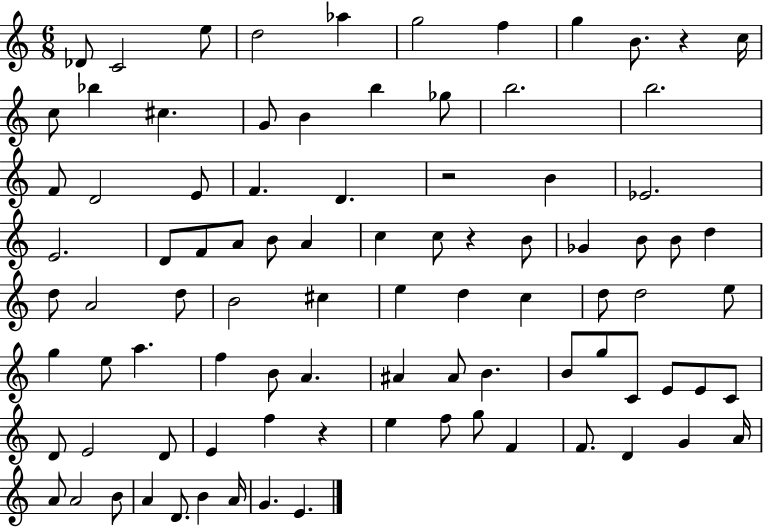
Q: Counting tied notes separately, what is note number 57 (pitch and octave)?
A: A#4